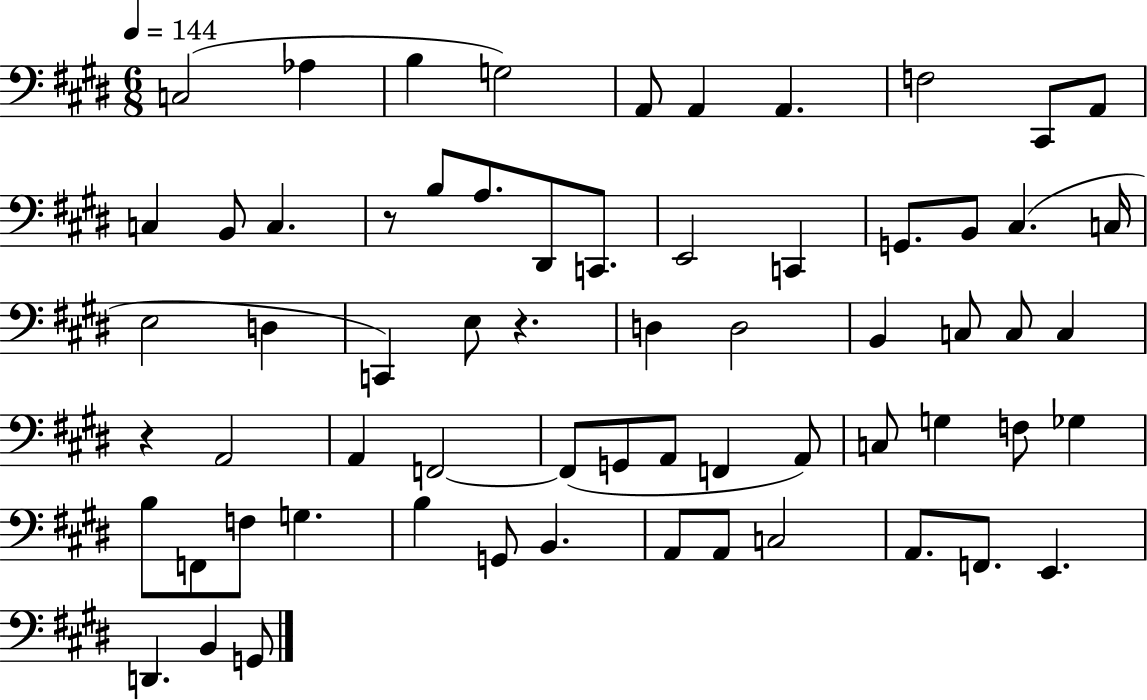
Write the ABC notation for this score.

X:1
T:
M:6/8
L:1/8
Q:1/4=144
K:E clef=bass
(=C,4 _A,2 | B,2 =G,4) | A,, A,,2 A,,3 | =F,4 C,, A,, |
=C,2 B,, =C,3 | z B, A,3/2 D,, =C,,3/2 | E,,4 =C,,2 | =G,,3/2 B,, (C,3 =C,/2 |
E,4 =D,2 | =C,,2) E, z3 | =D,2 =D,4 | B,,2 =C, =C, =C,2 |
z2 A,,4 | A,,2 =F,,4- | (=F,, =G,, A,, =F,,2 A,,) | =C, =G,2 =F, _G,2 |
B, =F,, =F, =G,3 | B,2 =G,, B,,3 | A,, A,, =C,4 | A,,3/2 =F,,3/2 E,,3 |
=D,,3 B,,2 =G,, |]